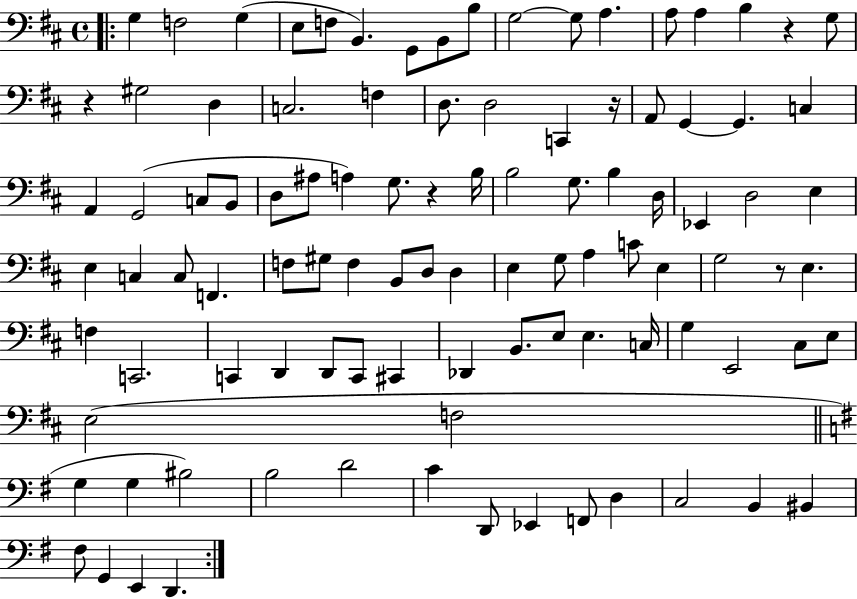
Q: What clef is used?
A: bass